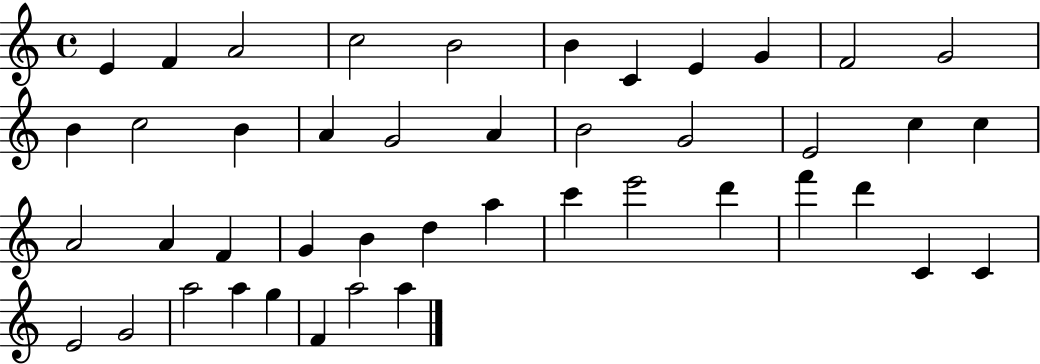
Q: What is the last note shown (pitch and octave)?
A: A5